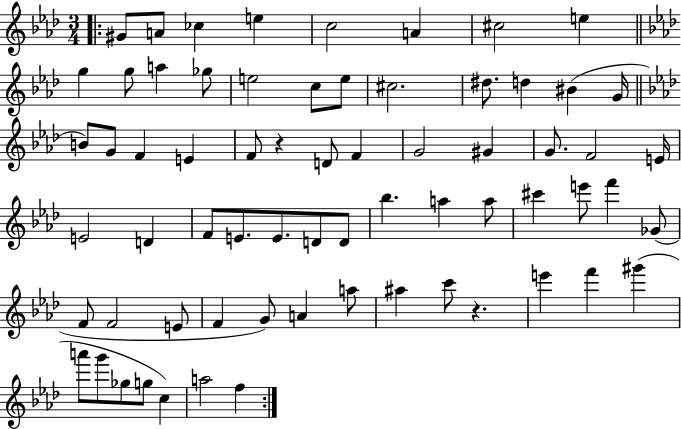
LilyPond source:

{
  \clef treble
  \numericTimeSignature
  \time 3/4
  \key aes \major
  \repeat volta 2 { \bar ".|:" gis'8 a'8 ces''4 e''4 | c''2 a'4 | cis''2 e''4 | \bar "||" \break \key aes \major g''4 g''8 a''4 ges''8 | e''2 c''8 e''8 | cis''2. | dis''8. d''4 bis'4( g'16 | \break \bar "||" \break \key aes \major b'8) g'8 f'4 e'4 | f'8 r4 d'8 f'4 | g'2 gis'4 | g'8. f'2 e'16 | \break e'2 d'4 | f'8 e'8. e'8. d'8 d'8 | bes''4. a''4 a''8 | cis'''4 e'''8 f'''4 ges'8( | \break f'8 f'2 e'8 | f'4 g'8) a'4 a''8 | ais''4 c'''8 r4. | e'''4 f'''4 gis'''4( | \break a'''8 g'''8 ges''8 g''8 c''4) | a''2 f''4 | }
}